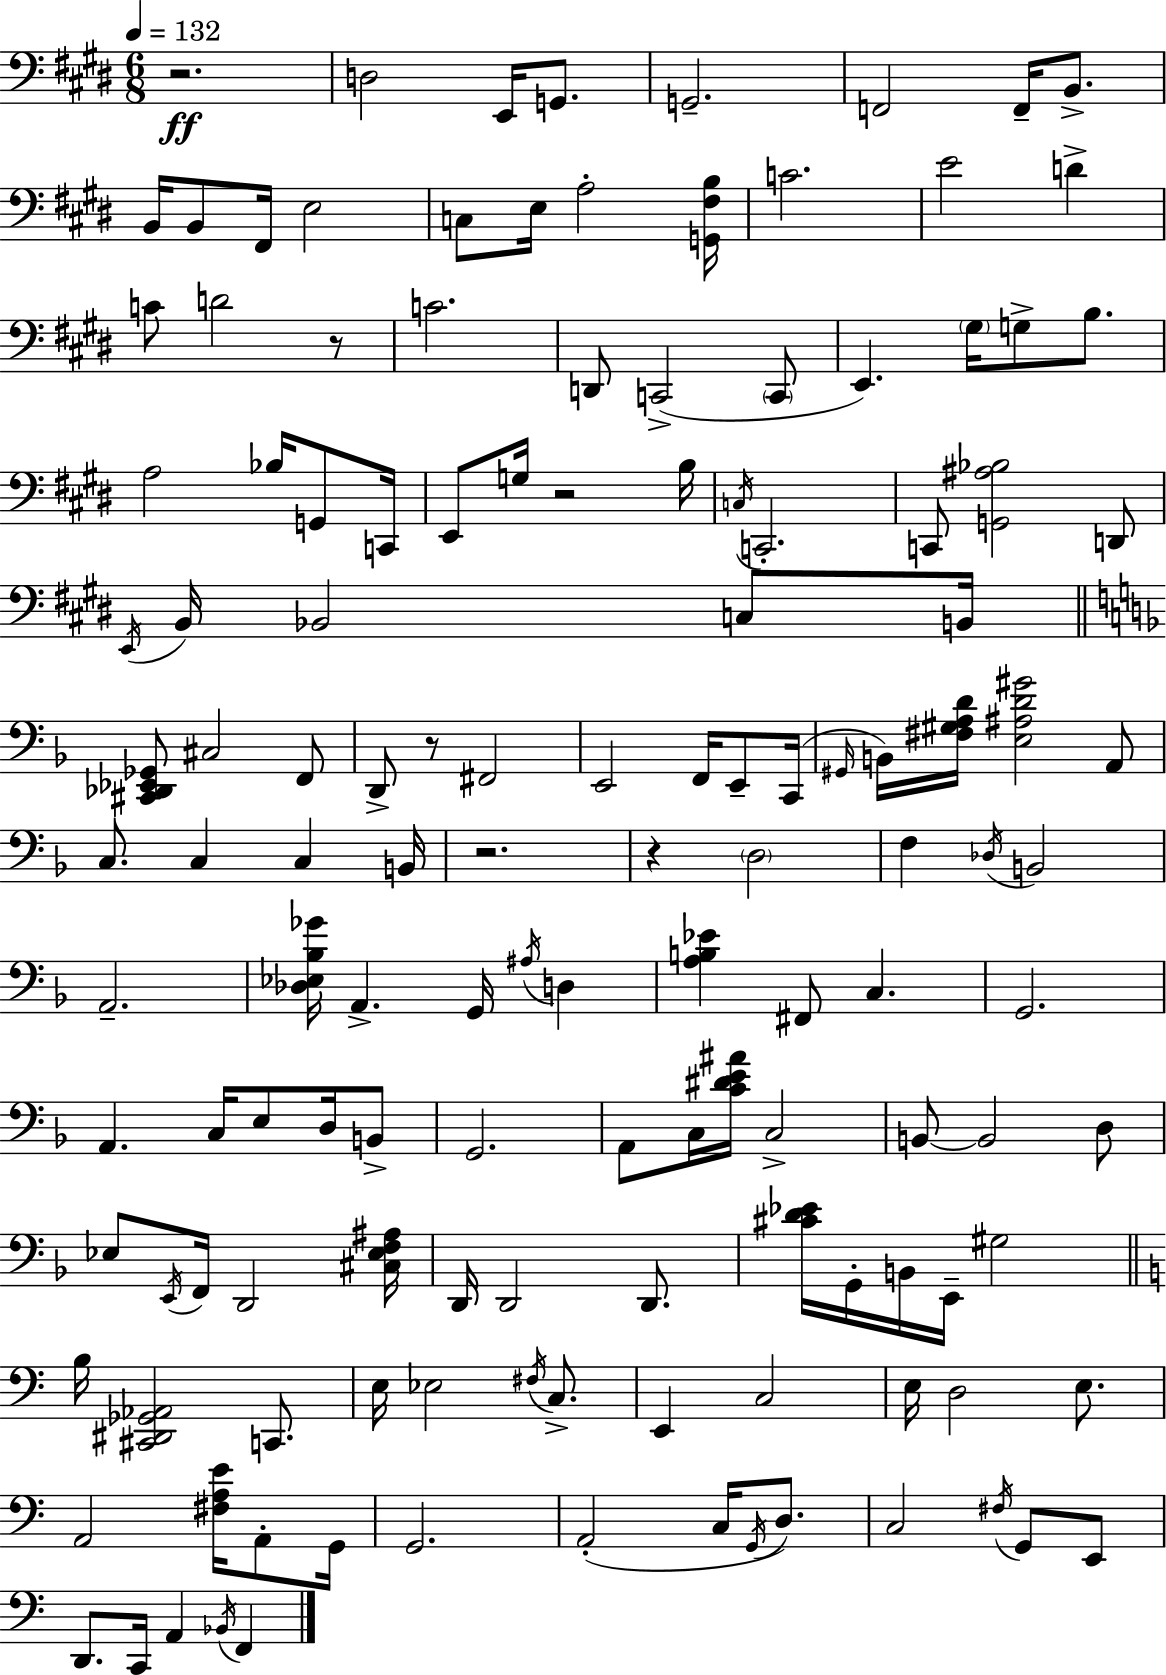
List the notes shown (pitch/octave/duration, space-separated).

R/h. D3/h E2/s G2/e. G2/h. F2/h F2/s B2/e. B2/s B2/e F#2/s E3/h C3/e E3/s A3/h [G2,F#3,B3]/s C4/h. E4/h D4/q C4/e D4/h R/e C4/h. D2/e C2/h C2/e E2/q. G#3/s G3/e B3/e. A3/h Bb3/s G2/e C2/s E2/e G3/s R/h B3/s {C3/s} C2/h. C2/e [G2,A#3,Bb3]/h D2/e {E2/s} B2/s Bb2/h C3/e B2/s [C#2,Db2,Eb2,Gb2]/e C#3/h F2/e D2/e R/e F#2/h E2/h F2/s E2/e C2/s {G#2/s} B2/s [F#3,G#3,A3,D4]/s [E3,A#3,D4,G#4]/h A2/e C3/e. C3/q C3/q B2/s R/h. R/q D3/h F3/q {Db3/s} B2/h A2/h. [Db3,Eb3,Bb3,Gb4]/s A2/q. G2/s {A#3/s} D3/q [A3,B3,Eb4]/q F#2/e C3/q. G2/h. A2/q. C3/s E3/e D3/s B2/e G2/h. A2/e C3/s [C4,D#4,E4,A#4]/s C3/h B2/e B2/h D3/e Eb3/e {E2/s} F2/s D2/h [C#3,Eb3,F3,A#3]/s D2/s D2/h D2/e. [C#4,D4,Eb4]/s G2/s B2/s E2/s G#3/h B3/s [C#2,D#2,Gb2,Ab2]/h C2/e. E3/s Eb3/h {F#3/s} C3/e. E2/q C3/h E3/s D3/h E3/e. A2/h [F#3,A3,E4]/s A2/e G2/s G2/h. A2/h C3/s {G2/s} D3/e. C3/h {F#3/s} G2/e E2/e D2/e. C2/s A2/q {Bb2/s} F2/q